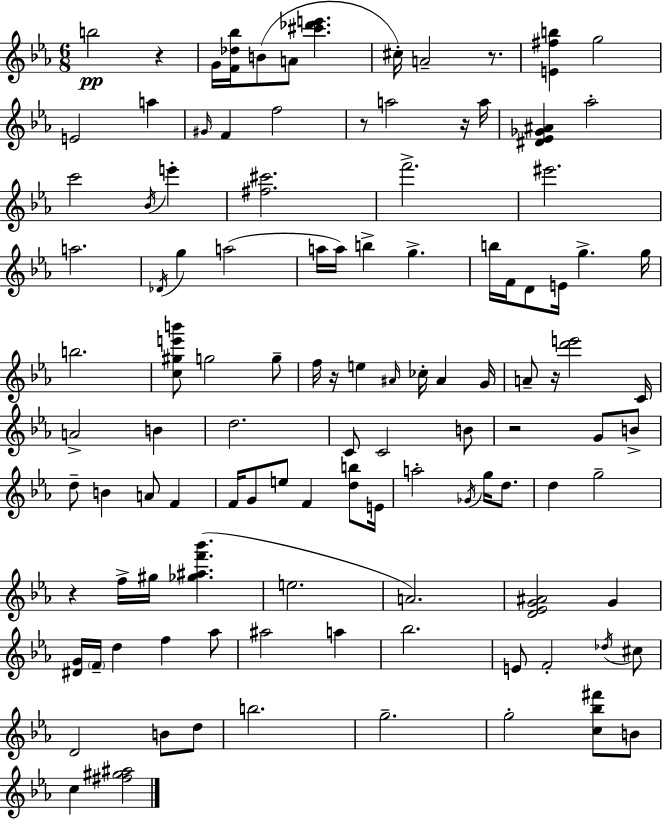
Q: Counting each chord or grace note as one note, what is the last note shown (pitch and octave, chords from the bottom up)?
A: [F#5,G#5,A#5]